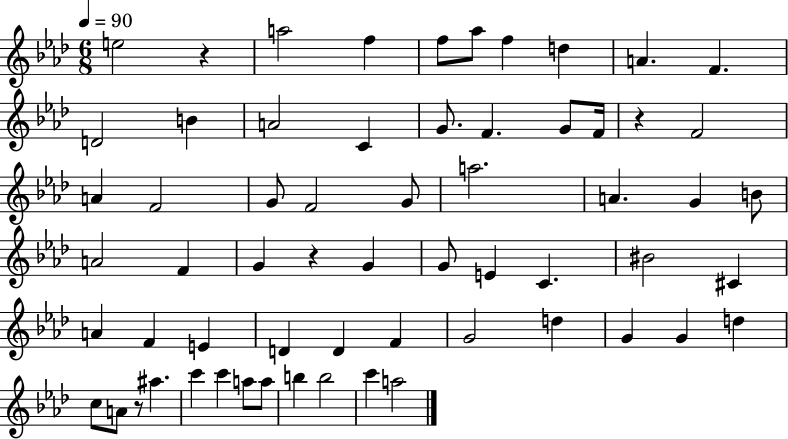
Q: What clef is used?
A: treble